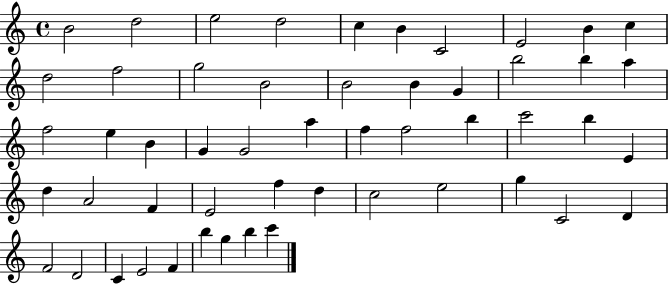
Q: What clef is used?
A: treble